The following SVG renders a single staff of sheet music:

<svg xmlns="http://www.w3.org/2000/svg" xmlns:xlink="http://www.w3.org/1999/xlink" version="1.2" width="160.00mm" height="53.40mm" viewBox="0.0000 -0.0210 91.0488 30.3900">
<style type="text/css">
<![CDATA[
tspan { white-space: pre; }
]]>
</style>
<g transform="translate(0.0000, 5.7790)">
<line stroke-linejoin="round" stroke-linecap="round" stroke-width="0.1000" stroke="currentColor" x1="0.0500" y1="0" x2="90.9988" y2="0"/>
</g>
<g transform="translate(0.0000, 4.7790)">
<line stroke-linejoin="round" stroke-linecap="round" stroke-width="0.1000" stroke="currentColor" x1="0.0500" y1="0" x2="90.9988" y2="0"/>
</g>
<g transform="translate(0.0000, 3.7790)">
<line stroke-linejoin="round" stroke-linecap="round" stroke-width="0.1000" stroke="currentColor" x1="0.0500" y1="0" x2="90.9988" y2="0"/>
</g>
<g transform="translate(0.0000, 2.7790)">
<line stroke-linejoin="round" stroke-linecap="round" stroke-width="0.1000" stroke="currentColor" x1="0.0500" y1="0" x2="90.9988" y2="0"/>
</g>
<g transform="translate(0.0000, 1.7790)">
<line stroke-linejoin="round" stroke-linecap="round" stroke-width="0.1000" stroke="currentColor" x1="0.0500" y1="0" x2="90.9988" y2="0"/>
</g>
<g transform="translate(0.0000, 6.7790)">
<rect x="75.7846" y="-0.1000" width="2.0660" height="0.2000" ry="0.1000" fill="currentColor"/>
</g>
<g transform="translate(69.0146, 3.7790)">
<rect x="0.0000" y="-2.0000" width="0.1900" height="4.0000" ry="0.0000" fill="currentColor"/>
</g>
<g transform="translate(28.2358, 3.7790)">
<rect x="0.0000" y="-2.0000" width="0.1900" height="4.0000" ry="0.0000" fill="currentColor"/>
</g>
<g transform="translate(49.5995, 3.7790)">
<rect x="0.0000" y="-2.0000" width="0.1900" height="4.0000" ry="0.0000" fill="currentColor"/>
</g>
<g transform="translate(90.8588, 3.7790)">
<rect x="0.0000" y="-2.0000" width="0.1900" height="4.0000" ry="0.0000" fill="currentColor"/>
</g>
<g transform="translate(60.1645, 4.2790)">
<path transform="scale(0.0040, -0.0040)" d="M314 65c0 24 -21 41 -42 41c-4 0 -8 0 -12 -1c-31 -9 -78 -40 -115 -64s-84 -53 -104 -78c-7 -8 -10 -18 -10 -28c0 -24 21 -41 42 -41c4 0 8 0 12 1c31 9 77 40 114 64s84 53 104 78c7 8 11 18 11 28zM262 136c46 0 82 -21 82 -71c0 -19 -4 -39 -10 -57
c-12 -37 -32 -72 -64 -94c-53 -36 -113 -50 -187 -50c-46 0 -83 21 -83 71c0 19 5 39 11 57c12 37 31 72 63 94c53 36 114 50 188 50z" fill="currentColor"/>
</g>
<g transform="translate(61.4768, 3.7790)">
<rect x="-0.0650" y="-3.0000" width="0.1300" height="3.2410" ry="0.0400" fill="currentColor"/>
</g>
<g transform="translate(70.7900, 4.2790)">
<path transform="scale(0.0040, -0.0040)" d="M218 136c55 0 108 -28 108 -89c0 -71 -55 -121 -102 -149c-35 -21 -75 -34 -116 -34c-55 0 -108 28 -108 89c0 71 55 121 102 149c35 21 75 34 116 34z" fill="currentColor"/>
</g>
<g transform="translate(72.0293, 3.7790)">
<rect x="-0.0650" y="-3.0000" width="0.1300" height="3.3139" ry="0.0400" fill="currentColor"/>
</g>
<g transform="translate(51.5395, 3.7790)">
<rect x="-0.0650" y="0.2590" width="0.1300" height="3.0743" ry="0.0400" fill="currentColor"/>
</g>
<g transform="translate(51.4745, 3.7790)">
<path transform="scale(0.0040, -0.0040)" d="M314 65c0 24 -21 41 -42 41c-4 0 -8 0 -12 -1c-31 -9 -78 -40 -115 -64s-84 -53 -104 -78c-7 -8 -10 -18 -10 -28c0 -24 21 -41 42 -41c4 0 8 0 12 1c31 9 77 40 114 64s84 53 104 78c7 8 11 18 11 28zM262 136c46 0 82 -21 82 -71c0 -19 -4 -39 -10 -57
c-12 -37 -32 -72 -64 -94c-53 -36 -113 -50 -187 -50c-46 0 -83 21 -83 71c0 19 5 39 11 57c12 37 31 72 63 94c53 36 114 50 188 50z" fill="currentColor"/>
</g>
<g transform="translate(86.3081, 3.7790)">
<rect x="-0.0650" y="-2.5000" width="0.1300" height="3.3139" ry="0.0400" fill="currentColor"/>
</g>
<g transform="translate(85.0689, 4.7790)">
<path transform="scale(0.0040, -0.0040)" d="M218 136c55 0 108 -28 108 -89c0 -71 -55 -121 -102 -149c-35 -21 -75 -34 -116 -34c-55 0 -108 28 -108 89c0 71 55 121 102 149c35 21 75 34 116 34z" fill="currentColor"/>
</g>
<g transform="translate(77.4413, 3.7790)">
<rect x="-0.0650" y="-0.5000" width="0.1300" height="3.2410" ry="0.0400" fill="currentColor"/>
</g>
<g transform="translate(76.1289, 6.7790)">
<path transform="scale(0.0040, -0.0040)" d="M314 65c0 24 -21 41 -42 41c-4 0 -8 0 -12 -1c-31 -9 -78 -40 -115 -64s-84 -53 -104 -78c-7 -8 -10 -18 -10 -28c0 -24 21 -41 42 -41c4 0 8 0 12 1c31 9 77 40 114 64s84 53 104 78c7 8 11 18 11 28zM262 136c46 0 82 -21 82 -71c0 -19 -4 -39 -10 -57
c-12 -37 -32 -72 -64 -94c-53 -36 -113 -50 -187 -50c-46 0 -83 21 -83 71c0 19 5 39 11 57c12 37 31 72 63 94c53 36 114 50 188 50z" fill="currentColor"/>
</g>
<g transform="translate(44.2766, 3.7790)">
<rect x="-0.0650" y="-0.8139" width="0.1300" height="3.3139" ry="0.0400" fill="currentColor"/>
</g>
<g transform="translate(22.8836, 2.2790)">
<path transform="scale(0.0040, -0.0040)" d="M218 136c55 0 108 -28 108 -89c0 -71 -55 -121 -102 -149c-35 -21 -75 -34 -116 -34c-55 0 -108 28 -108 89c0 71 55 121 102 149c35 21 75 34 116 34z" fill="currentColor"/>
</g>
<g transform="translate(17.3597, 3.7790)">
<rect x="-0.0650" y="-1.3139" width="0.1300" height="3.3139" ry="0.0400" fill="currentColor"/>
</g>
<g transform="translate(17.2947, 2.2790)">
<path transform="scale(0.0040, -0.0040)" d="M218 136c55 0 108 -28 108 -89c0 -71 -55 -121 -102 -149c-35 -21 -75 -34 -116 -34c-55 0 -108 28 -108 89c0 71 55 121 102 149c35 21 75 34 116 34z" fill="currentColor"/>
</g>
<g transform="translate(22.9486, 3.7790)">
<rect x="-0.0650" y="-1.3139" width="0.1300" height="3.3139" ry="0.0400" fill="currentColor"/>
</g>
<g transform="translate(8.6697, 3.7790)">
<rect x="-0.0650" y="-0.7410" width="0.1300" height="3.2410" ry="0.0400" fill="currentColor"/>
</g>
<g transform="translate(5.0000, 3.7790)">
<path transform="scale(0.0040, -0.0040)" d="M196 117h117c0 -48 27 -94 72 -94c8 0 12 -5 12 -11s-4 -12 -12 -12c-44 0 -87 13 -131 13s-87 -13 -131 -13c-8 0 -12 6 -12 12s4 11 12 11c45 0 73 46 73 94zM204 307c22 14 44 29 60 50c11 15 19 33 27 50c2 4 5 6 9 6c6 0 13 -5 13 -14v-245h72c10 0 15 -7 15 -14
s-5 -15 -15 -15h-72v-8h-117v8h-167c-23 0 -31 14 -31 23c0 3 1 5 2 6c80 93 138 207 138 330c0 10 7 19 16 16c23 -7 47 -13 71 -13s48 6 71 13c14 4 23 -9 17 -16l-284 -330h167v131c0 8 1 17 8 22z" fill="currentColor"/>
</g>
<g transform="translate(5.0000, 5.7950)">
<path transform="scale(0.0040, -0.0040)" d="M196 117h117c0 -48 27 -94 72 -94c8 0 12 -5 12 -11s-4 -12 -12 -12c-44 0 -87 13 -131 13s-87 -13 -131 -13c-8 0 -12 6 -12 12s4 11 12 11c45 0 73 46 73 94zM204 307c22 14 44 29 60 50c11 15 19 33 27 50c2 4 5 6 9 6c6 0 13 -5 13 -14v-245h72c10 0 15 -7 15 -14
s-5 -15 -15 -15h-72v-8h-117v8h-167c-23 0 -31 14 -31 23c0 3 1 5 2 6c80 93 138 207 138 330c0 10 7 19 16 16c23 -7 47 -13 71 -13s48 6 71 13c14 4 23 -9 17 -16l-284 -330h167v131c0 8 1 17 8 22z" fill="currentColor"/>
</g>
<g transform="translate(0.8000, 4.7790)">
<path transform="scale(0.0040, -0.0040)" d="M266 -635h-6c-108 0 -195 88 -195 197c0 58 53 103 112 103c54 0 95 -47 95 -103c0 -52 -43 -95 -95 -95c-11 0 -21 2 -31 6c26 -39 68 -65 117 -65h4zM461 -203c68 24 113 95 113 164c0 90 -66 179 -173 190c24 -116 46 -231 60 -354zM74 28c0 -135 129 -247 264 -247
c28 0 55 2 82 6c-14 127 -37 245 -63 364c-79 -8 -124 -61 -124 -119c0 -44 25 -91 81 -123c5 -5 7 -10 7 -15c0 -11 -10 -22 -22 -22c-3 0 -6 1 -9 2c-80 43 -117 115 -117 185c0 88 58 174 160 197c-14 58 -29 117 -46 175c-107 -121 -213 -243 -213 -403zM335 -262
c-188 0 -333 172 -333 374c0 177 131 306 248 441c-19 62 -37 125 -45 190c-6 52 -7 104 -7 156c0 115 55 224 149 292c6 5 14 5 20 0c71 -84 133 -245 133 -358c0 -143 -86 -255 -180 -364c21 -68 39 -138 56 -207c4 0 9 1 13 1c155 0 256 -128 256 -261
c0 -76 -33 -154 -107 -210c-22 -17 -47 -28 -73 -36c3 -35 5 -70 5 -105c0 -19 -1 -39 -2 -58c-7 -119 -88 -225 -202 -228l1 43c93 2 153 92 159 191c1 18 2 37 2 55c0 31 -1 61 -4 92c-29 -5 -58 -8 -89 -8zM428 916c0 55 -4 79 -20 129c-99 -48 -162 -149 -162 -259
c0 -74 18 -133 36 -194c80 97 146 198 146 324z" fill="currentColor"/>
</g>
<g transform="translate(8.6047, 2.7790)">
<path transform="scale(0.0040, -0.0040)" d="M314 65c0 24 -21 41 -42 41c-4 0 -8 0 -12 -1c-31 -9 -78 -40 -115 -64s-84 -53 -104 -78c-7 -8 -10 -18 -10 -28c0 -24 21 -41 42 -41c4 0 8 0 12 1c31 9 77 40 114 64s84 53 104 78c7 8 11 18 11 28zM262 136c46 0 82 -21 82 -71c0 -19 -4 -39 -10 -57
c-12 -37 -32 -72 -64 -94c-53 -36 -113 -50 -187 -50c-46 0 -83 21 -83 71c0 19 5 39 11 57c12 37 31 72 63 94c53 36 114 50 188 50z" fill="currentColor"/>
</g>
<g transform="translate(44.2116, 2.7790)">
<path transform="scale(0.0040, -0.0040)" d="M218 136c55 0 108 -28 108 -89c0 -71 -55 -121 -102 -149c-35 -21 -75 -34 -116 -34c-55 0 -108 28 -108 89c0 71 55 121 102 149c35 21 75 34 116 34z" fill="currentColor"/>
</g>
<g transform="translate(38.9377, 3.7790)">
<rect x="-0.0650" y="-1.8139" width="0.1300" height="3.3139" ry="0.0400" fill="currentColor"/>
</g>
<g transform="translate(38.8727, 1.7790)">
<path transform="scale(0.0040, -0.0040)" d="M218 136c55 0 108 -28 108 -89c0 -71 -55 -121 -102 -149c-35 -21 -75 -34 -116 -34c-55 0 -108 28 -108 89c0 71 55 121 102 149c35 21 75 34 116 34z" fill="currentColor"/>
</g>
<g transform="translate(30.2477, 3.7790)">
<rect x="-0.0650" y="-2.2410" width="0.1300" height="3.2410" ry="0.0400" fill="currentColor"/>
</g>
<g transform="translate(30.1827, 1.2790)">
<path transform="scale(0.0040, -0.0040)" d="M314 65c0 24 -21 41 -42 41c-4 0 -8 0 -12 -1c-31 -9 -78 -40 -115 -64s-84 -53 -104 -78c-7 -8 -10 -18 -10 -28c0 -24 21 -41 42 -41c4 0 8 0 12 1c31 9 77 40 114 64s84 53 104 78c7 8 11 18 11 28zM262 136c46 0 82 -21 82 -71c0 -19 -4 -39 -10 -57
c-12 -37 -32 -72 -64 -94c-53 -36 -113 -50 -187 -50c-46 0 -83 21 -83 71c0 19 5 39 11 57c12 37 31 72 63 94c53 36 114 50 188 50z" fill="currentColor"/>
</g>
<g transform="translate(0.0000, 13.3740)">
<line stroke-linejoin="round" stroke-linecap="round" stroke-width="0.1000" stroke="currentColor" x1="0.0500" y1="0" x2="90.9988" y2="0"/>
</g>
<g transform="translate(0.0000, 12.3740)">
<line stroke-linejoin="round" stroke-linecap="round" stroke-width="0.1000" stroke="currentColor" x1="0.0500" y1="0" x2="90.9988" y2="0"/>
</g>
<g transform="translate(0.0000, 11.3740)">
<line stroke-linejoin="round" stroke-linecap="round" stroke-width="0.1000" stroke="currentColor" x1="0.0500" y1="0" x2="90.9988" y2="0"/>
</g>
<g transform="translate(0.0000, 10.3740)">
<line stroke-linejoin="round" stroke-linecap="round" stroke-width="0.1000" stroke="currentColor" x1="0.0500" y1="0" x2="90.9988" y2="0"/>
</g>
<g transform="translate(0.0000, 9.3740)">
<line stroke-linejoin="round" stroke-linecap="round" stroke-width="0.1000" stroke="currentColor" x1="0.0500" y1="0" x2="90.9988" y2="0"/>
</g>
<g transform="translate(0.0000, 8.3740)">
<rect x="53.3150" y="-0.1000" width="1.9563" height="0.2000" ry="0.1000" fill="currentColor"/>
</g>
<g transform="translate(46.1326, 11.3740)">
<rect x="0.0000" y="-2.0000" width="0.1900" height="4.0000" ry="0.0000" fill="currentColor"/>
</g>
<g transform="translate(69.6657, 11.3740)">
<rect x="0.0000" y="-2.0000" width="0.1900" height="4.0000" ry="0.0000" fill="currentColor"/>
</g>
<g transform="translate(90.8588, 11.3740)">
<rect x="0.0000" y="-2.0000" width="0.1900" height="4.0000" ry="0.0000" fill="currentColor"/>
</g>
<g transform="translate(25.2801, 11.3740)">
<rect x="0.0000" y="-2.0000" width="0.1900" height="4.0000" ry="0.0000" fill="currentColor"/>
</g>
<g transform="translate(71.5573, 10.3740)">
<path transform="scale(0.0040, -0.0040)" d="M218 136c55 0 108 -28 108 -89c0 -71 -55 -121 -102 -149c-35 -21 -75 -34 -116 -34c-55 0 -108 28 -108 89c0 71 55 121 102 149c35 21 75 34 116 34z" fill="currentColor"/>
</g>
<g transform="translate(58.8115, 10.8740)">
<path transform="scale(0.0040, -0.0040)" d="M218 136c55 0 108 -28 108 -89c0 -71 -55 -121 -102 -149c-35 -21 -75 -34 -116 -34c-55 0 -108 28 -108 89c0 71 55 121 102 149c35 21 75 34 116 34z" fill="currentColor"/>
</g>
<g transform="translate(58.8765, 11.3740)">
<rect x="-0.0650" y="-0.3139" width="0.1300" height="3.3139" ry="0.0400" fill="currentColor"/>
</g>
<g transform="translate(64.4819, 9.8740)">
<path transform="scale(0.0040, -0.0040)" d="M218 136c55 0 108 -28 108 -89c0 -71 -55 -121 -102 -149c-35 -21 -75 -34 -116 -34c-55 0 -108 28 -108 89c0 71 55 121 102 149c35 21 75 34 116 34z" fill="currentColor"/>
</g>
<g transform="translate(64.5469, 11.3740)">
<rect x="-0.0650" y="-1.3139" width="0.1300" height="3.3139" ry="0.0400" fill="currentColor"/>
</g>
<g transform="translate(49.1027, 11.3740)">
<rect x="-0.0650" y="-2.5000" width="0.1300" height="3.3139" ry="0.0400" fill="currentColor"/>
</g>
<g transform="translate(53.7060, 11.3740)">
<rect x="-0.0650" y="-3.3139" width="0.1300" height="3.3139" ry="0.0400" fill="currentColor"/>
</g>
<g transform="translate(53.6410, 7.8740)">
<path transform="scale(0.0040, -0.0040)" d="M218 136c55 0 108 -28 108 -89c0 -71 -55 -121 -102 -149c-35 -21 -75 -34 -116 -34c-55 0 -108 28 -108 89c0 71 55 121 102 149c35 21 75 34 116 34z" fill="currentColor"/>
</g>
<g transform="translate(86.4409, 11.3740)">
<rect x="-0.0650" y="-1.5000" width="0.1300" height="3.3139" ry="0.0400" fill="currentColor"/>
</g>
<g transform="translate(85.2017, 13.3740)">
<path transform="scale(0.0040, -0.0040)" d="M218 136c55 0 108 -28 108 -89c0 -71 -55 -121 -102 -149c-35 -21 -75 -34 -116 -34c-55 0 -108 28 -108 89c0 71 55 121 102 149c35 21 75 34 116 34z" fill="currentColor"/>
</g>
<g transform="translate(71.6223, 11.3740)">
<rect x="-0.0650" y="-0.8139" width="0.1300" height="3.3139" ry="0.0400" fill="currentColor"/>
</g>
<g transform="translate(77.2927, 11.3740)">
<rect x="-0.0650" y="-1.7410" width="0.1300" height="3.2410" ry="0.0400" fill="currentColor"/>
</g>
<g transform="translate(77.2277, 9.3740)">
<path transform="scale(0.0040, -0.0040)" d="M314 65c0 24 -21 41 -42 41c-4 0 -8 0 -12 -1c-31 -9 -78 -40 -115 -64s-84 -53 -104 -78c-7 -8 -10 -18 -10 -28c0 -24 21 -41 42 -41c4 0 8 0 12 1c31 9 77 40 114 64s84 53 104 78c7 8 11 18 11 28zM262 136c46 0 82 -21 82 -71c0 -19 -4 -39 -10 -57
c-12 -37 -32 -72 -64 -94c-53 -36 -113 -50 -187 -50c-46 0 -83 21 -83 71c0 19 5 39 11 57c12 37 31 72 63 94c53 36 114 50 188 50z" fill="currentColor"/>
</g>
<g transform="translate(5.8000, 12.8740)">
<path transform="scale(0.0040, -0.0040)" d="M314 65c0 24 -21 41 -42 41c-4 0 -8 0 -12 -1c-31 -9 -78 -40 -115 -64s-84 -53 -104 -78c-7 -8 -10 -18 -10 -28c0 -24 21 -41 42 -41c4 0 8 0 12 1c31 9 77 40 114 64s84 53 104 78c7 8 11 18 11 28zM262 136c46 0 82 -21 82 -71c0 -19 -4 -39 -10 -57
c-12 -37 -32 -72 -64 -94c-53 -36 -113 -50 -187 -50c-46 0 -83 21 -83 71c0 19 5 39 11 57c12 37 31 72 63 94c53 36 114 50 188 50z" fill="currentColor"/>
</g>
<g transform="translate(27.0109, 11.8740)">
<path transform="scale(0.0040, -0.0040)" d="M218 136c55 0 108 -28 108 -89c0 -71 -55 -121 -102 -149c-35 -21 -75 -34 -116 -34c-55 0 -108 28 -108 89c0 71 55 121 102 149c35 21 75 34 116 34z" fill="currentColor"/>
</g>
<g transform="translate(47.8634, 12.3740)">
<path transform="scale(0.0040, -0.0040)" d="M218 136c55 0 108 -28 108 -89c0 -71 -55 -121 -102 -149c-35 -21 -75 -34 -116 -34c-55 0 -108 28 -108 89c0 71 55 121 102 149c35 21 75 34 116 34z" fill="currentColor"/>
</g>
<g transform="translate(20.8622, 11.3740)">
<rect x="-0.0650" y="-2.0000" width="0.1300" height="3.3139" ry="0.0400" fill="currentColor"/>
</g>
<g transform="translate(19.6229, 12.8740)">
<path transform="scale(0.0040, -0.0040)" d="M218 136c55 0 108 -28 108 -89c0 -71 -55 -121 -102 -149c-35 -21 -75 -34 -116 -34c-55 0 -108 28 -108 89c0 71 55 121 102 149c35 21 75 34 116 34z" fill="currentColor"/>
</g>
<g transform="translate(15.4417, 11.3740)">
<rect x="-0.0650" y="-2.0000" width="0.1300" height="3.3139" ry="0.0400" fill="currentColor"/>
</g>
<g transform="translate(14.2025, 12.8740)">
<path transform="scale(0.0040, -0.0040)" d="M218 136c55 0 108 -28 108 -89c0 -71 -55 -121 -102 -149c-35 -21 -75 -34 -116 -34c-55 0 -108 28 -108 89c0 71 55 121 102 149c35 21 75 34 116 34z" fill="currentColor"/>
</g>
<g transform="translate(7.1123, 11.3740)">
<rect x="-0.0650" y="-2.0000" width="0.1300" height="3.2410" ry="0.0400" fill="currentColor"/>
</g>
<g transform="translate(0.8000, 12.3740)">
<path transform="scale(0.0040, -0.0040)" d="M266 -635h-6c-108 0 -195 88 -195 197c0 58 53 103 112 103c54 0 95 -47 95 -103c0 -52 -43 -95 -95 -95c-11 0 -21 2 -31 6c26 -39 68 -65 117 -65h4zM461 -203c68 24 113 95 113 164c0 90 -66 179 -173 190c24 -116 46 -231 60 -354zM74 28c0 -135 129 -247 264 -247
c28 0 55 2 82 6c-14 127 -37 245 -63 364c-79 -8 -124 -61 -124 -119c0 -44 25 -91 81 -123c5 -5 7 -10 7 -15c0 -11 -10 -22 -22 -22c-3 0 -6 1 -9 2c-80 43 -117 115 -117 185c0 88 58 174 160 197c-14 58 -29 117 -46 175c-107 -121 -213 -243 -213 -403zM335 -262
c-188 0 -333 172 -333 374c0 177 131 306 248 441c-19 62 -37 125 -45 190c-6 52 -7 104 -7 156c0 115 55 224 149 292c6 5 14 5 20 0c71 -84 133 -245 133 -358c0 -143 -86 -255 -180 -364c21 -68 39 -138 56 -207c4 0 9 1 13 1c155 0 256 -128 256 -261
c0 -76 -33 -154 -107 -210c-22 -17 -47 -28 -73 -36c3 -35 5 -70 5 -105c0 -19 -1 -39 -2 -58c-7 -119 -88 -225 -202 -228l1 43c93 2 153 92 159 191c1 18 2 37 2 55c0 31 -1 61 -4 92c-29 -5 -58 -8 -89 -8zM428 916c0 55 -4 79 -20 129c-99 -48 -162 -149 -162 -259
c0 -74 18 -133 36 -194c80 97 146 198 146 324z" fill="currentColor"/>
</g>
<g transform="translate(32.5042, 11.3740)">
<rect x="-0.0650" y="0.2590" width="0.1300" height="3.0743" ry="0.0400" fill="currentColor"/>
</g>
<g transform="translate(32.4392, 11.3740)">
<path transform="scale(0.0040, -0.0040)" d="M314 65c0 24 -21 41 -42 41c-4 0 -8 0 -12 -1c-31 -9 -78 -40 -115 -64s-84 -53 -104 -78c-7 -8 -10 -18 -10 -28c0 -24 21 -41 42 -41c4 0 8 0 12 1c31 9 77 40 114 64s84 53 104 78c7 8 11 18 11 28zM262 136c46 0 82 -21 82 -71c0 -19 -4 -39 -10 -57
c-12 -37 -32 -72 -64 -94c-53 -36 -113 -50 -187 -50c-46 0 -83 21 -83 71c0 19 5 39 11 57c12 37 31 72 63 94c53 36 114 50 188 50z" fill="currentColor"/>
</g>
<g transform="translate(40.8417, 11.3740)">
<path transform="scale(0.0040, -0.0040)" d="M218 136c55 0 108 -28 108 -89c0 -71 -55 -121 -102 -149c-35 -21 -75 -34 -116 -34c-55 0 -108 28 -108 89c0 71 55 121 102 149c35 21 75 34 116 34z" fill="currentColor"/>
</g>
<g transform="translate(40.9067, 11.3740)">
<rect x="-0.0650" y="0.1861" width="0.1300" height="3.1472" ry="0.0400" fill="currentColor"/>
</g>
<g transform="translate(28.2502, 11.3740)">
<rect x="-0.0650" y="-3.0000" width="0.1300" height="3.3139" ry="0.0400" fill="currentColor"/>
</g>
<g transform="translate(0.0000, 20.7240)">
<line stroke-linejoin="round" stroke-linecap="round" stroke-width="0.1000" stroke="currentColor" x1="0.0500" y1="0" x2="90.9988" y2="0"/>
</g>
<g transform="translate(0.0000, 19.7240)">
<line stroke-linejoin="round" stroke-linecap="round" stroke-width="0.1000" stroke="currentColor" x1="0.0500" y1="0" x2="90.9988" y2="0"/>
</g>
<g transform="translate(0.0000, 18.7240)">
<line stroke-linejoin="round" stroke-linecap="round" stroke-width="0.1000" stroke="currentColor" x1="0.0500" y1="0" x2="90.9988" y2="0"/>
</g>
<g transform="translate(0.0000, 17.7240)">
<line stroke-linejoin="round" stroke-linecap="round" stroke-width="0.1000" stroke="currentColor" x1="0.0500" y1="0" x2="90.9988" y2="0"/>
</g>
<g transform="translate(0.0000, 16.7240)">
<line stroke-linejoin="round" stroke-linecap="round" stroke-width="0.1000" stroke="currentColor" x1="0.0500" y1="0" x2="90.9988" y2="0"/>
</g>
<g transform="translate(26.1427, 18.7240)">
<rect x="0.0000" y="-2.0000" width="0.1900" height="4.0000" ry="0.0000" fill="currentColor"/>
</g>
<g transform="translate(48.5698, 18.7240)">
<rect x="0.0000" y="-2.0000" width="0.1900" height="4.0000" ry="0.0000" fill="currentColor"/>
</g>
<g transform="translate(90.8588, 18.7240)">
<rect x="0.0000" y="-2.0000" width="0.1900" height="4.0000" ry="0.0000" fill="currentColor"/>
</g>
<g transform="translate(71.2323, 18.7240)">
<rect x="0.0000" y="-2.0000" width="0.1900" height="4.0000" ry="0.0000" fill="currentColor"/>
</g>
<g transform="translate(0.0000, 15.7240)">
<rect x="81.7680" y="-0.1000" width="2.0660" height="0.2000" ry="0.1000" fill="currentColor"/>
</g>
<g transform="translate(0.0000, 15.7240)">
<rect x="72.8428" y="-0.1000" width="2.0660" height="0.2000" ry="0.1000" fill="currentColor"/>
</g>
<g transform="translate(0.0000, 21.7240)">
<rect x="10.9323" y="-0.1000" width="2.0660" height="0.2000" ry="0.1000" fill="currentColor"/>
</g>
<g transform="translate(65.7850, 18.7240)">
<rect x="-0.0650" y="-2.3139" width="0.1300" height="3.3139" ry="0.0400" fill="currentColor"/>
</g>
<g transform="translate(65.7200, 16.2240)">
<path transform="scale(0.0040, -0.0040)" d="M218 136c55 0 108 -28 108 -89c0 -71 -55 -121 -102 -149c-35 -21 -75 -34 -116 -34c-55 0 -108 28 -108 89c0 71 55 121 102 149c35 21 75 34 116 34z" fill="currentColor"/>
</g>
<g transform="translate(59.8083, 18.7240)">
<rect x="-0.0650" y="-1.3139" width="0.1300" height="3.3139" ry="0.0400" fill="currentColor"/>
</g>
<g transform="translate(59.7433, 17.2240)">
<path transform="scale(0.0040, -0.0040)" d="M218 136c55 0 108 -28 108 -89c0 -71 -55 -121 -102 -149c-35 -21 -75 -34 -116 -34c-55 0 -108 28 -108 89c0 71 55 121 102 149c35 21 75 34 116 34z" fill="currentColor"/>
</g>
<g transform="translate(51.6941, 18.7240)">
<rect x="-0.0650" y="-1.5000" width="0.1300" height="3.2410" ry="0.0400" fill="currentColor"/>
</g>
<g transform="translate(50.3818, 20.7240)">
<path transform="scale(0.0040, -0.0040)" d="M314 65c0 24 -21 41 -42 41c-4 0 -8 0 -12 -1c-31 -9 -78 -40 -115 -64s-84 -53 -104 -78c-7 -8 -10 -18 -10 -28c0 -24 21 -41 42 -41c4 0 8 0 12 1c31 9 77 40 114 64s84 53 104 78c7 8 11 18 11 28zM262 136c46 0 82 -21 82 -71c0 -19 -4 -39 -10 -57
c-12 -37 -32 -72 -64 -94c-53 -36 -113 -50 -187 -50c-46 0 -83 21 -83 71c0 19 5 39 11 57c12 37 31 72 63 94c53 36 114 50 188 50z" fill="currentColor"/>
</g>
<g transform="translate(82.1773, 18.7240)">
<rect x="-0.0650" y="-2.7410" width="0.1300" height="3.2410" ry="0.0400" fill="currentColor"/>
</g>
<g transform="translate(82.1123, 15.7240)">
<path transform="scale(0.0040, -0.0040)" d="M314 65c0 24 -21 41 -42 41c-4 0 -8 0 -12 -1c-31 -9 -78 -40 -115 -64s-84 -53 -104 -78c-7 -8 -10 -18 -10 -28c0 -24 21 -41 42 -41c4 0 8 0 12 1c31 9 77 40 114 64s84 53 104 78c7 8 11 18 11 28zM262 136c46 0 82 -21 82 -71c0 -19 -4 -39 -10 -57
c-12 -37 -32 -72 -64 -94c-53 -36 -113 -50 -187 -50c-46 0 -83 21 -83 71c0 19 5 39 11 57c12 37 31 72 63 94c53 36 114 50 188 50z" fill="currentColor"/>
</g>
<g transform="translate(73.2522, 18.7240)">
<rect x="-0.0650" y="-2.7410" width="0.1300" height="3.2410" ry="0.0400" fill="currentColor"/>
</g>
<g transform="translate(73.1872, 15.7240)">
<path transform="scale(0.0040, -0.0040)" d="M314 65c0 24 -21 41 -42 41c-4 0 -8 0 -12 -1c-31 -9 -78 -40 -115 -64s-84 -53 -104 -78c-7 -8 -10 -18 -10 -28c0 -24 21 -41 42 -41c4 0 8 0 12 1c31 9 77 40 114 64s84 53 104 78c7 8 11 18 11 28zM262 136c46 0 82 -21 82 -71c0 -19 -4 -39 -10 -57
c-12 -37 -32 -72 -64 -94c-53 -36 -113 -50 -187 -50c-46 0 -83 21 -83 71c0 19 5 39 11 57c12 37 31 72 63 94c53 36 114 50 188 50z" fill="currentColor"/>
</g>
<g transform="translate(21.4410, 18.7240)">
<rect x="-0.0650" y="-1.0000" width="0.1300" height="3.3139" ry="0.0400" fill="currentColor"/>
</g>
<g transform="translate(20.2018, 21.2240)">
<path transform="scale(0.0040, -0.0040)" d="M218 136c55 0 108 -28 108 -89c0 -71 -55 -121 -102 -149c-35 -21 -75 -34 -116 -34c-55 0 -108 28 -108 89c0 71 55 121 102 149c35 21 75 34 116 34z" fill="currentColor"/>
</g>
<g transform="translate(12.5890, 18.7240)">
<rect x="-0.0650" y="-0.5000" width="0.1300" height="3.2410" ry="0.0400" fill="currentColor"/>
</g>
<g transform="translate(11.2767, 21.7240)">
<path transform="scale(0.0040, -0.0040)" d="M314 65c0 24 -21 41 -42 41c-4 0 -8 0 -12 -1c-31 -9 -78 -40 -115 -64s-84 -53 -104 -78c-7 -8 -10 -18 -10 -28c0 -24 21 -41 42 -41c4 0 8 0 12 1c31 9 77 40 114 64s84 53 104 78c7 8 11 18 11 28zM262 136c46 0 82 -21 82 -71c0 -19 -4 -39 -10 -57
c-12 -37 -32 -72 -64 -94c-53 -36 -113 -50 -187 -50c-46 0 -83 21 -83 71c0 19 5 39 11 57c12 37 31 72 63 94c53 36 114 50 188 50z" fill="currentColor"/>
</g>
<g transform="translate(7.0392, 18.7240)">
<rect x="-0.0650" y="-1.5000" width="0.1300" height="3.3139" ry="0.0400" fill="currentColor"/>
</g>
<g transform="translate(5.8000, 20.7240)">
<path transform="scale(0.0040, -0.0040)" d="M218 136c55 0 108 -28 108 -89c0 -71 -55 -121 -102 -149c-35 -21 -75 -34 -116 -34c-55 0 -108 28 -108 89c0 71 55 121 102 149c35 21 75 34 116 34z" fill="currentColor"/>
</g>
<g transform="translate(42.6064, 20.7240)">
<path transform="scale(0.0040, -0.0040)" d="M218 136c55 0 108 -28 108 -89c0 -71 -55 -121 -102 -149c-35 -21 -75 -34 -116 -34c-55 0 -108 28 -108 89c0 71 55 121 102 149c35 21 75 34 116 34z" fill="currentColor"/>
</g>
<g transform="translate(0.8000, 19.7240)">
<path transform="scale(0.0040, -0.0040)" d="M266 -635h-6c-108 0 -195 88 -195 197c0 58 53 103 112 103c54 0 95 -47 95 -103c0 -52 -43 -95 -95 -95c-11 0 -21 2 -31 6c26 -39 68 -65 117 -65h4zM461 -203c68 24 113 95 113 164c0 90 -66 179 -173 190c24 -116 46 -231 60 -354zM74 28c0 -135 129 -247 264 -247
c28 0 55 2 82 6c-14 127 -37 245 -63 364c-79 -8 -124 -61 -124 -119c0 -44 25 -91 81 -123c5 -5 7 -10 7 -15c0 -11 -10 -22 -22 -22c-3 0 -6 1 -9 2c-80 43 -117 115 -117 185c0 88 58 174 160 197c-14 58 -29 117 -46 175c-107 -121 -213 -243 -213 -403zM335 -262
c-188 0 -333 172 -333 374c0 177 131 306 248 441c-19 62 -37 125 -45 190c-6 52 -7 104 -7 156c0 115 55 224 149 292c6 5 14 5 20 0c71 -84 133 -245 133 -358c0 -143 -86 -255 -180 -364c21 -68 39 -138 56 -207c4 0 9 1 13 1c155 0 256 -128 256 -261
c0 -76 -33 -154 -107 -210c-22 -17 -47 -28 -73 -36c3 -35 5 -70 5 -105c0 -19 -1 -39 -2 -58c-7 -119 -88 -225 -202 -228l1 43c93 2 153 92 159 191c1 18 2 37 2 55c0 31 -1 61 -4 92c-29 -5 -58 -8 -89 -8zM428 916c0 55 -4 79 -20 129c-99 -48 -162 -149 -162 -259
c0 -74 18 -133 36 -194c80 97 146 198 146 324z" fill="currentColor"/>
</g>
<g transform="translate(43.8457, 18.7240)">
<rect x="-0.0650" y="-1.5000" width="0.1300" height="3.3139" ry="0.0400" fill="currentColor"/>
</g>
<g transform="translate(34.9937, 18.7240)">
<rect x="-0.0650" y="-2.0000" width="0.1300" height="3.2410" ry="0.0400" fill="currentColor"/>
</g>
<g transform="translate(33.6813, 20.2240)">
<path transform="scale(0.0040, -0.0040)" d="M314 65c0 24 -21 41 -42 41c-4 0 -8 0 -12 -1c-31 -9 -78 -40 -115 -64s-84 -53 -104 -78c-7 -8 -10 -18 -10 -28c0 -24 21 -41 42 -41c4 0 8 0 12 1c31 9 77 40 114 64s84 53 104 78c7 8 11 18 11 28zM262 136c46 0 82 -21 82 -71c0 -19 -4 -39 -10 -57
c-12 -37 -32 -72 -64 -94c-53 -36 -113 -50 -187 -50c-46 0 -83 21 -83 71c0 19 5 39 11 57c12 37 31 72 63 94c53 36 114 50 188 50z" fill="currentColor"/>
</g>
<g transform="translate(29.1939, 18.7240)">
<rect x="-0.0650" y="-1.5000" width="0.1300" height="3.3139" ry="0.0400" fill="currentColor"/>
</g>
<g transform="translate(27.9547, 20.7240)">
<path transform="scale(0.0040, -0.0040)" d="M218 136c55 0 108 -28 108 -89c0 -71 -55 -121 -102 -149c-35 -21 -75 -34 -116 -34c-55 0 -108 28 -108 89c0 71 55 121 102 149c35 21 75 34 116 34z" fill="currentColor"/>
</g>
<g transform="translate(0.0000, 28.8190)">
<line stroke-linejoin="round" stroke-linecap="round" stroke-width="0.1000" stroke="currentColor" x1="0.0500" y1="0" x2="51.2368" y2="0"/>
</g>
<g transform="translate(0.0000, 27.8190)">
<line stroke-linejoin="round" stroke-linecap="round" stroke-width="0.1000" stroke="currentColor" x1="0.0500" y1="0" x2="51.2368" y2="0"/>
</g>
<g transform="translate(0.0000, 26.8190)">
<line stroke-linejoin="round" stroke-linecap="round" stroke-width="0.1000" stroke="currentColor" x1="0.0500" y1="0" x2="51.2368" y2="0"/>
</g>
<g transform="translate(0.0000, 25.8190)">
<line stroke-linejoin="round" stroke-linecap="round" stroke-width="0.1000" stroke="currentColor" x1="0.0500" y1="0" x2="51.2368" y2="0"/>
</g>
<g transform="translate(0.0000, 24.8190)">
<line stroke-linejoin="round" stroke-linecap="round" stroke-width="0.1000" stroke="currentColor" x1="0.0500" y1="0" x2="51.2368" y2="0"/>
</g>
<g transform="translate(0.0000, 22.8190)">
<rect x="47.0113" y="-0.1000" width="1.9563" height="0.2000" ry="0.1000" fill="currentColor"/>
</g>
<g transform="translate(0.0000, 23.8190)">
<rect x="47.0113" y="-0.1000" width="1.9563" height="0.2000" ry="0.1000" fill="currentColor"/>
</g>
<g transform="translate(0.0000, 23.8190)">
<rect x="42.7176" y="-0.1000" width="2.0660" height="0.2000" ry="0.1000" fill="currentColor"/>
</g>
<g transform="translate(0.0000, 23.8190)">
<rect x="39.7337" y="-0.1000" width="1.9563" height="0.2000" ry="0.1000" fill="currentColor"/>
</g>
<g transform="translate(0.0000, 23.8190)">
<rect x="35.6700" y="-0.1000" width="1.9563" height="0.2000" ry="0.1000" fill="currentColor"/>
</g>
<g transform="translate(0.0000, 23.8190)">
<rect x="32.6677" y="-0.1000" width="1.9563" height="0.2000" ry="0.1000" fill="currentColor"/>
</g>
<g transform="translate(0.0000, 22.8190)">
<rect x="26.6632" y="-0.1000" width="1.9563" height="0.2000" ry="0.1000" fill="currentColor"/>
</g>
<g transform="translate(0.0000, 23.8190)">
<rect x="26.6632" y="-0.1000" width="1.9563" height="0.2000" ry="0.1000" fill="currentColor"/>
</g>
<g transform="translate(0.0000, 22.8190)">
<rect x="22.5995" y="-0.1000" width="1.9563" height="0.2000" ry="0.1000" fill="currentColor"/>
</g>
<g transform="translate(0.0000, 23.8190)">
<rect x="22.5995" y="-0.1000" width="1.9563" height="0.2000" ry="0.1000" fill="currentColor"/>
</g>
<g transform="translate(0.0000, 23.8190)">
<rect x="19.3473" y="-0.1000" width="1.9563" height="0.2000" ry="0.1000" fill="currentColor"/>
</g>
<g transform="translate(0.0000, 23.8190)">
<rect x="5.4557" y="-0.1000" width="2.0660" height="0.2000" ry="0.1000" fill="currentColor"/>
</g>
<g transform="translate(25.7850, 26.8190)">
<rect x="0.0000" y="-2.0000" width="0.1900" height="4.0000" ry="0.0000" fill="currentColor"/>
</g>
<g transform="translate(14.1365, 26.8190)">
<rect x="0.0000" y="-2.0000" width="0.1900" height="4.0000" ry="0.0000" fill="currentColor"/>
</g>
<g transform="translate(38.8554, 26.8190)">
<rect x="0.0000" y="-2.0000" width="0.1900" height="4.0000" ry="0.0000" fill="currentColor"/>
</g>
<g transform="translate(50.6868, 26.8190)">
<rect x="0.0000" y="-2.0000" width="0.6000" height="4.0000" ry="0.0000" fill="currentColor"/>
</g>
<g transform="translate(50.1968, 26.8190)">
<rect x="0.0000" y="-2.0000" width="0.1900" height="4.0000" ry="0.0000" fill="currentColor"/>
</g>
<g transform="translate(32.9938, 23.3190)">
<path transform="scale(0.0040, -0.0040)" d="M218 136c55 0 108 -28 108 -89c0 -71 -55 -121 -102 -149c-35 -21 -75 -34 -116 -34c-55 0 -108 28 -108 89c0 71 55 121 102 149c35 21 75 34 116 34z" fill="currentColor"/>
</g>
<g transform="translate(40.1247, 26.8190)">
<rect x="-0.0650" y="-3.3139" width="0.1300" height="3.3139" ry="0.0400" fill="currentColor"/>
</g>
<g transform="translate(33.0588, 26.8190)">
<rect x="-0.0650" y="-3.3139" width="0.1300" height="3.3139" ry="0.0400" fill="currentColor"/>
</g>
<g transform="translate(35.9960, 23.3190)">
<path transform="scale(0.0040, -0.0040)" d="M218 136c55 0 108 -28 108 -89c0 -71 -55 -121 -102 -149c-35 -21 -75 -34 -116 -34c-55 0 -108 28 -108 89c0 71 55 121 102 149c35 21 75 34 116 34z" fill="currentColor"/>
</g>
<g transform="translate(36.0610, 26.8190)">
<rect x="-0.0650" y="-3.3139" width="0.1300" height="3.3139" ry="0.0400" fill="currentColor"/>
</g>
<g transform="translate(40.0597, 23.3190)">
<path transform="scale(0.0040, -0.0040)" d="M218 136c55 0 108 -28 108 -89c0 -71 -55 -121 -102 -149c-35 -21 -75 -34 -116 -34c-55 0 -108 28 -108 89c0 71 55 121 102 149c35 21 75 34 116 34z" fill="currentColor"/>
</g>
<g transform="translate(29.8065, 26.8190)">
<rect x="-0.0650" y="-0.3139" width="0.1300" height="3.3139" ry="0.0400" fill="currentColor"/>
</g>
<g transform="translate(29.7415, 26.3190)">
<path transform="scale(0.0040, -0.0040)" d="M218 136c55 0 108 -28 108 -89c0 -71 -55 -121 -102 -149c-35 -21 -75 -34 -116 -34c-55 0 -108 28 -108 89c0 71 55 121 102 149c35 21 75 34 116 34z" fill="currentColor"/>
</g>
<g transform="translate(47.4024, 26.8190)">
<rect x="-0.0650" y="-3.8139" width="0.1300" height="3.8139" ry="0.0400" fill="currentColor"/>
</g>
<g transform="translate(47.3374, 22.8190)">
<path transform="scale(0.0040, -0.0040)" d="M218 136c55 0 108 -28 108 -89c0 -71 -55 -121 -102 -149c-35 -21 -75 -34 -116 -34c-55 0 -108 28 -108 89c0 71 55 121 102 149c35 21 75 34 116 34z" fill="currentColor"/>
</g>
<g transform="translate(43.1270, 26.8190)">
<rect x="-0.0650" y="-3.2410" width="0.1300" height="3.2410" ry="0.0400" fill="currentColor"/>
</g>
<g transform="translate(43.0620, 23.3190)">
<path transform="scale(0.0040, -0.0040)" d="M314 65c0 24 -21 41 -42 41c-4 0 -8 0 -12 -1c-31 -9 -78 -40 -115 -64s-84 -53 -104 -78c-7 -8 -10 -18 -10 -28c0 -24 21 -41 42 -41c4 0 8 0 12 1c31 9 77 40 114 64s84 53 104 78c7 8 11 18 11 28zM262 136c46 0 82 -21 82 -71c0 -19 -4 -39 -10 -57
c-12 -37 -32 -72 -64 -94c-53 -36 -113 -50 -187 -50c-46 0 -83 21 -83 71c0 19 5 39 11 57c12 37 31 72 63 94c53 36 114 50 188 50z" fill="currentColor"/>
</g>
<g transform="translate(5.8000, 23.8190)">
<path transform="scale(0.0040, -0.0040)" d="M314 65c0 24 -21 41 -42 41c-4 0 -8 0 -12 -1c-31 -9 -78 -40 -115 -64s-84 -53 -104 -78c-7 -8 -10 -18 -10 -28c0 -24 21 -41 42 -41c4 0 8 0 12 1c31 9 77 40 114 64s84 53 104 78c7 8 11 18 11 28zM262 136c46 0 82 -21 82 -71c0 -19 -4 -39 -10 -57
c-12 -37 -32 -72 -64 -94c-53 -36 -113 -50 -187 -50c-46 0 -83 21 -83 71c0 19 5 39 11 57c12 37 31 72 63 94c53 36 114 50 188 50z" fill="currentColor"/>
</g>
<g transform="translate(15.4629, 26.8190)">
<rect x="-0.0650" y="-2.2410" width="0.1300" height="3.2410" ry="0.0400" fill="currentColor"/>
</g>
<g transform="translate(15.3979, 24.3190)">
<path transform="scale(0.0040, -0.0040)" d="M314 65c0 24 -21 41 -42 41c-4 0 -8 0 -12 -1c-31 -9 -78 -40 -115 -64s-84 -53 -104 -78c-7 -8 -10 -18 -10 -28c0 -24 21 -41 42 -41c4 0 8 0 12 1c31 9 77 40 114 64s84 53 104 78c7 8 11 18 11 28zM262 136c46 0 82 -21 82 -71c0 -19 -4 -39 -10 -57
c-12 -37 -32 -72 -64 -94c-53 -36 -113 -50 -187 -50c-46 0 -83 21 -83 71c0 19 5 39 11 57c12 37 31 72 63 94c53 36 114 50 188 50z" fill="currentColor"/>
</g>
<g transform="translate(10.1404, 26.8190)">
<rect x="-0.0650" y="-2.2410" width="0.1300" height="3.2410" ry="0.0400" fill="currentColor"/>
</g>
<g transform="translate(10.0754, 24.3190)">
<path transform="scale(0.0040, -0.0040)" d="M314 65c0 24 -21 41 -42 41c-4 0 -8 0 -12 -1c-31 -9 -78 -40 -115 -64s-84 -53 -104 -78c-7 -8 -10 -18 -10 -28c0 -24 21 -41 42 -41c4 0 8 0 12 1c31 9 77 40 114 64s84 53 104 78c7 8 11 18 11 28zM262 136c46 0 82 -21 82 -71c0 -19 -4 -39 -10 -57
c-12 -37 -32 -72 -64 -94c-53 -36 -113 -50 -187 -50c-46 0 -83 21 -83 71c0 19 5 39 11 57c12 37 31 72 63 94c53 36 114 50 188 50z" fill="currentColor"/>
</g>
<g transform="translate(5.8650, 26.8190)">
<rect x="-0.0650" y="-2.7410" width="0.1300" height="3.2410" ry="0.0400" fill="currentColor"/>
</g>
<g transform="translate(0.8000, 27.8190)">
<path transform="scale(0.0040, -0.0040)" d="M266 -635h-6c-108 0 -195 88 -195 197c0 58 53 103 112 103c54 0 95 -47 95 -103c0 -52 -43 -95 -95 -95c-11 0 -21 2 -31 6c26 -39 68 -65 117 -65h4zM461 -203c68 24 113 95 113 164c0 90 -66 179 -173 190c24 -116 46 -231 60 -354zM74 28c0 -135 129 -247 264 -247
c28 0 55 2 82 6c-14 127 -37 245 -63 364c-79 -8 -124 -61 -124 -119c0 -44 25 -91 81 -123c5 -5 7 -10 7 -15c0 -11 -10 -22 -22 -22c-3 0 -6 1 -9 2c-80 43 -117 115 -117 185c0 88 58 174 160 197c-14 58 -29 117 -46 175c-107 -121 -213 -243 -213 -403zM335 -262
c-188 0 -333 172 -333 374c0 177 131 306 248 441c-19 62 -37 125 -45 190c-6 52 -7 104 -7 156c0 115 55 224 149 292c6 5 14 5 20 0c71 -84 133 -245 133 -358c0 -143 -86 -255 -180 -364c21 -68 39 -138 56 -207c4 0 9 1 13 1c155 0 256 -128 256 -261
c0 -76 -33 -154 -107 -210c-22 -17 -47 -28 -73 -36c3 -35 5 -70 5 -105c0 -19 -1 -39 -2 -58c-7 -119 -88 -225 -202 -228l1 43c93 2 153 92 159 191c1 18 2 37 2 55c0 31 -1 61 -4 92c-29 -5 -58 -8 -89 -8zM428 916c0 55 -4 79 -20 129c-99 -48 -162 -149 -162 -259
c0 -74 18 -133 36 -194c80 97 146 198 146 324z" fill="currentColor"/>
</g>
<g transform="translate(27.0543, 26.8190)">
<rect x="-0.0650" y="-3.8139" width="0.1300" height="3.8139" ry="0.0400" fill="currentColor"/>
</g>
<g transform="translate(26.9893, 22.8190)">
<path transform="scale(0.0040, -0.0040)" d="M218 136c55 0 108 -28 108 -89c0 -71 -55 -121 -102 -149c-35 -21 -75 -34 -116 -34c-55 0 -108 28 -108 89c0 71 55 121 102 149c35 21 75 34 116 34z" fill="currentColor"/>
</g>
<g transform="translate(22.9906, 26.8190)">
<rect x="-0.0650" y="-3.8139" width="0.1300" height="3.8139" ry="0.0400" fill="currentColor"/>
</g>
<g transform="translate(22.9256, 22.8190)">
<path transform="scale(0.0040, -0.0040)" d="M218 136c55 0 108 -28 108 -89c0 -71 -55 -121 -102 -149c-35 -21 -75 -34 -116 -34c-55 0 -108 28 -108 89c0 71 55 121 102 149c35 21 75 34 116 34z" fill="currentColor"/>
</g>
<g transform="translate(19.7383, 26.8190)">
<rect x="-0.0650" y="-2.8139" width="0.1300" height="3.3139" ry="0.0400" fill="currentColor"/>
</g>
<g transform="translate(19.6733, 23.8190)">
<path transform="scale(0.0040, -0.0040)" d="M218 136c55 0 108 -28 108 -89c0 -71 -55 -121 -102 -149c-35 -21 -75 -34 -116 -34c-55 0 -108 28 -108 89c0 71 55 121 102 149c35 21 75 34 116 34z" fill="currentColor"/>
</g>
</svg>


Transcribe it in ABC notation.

X:1
T:
M:4/4
L:1/8
K:C
d4 e2 e2 | g4 f2 d2 | B4 A4 | A2 C4 G2 |
F4 F2 F2 | A2 B4 B2 | G2 b2 c2 e2 | d2 f4 E2 |
E2 C4 D2 | E2 F4 E2 | E4 e2 g2 | a4 a4 |
a4 g4 | g4 a2 c'2 | c'2 c2 b2 b2 | b2 b4 c'2 |]